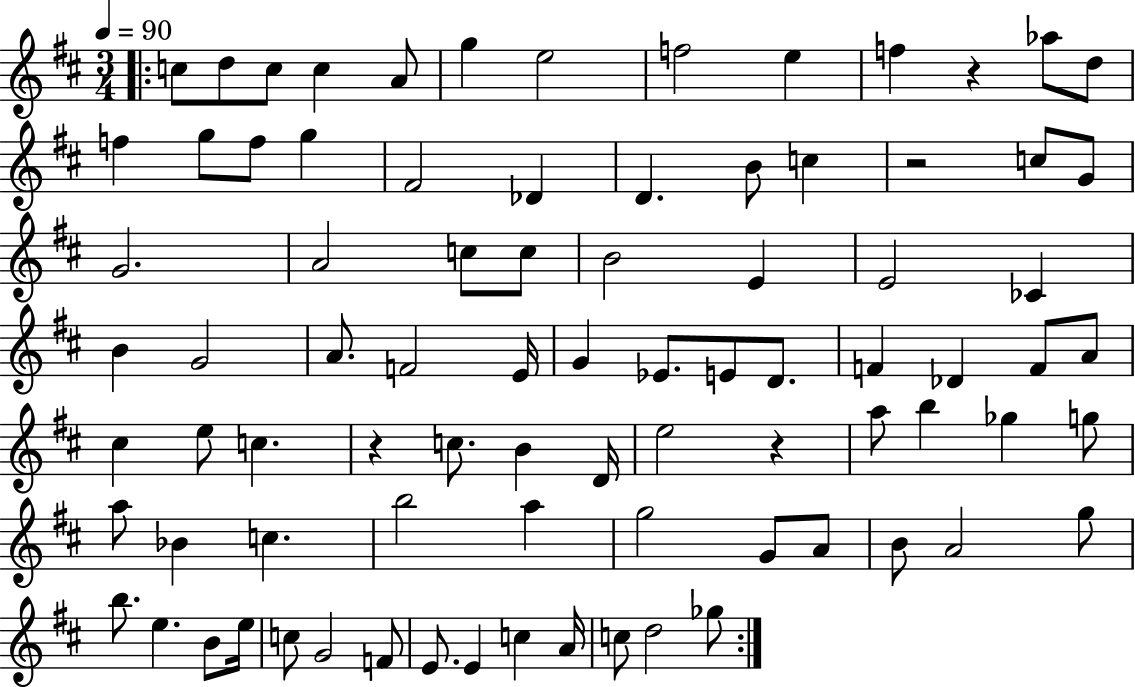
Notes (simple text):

C5/e D5/e C5/e C5/q A4/e G5/q E5/h F5/h E5/q F5/q R/q Ab5/e D5/e F5/q G5/e F5/e G5/q F#4/h Db4/q D4/q. B4/e C5/q R/h C5/e G4/e G4/h. A4/h C5/e C5/e B4/h E4/q E4/h Cb4/q B4/q G4/h A4/e. F4/h E4/s G4/q Eb4/e. E4/e D4/e. F4/q Db4/q F4/e A4/e C#5/q E5/e C5/q. R/q C5/e. B4/q D4/s E5/h R/q A5/e B5/q Gb5/q G5/e A5/e Bb4/q C5/q. B5/h A5/q G5/h G4/e A4/e B4/e A4/h G5/e B5/e. E5/q. B4/e E5/s C5/e G4/h F4/e E4/e. E4/q C5/q A4/s C5/e D5/h Gb5/e